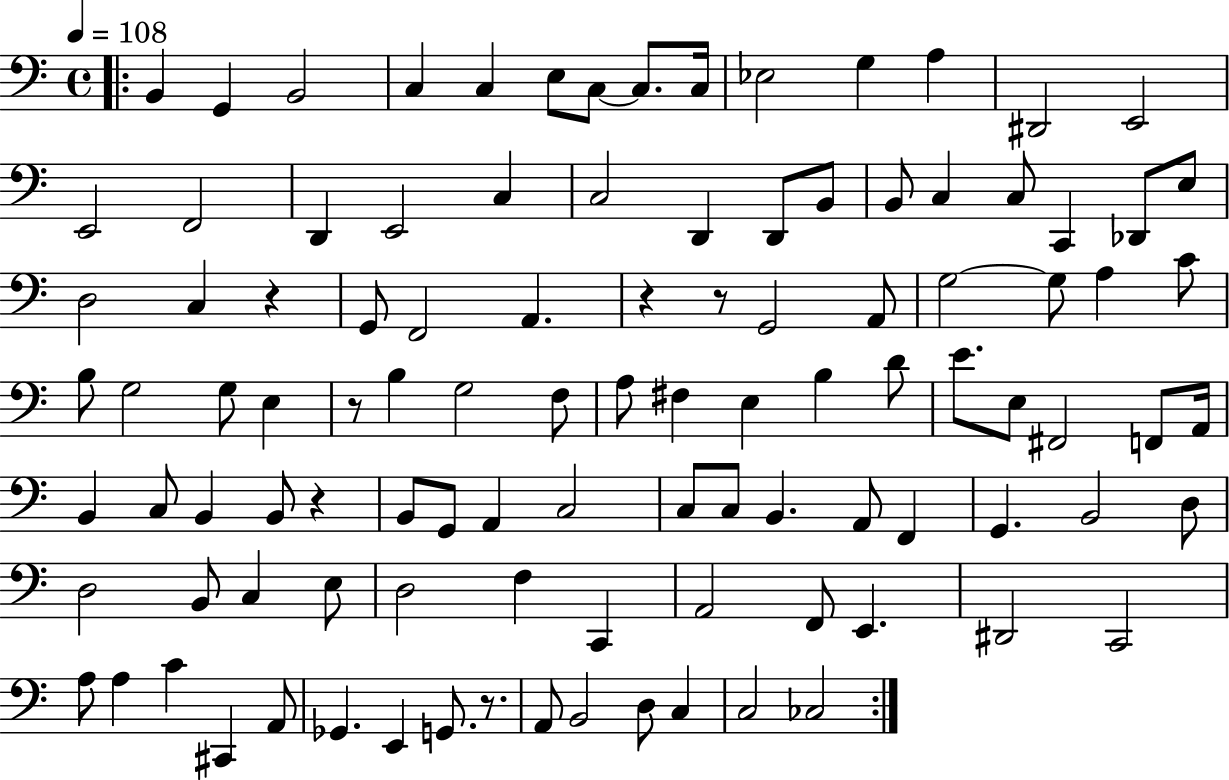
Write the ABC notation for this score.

X:1
T:
M:C
L:1/8
Q:1/4=108
K:C clef=bass
|: B,,2 G,,2 B,,4 | C,2 C,2 E, C,- C,3/2 C,/2 | _E,4 G,2 A,2 | ^D,,4 E,,4 |
E,,4 F,,4 | D,,2 E,,4 C,2 | C,4 D,,2 D,, B,, | B,, C,2 C, C,,2 _D,, E, |
D,4 C,2 z2 | G,, F,,4 A,,3 | z2 z G,,4 A,, | G,4- G, A,2 C |
B, G,4 G, E,2 | z B,2 G,4 F, | A, ^F,2 E,2 B,2 D | E3/2 E, ^F,,4 =F,, A,,/2 |
B,,2 C, B,,2 B,, z2 | B,, G,, A,,2 C,4 | C, C, B,,3 A,, F,,2 | G,,3 B,,4 D, |
D,4 B,, C,2 E, | D,4 F,2 C,,2 | A,,4 F,, E,,3 | ^D,,4 C,,4 |
A, A,2 C2 ^C,,2 A,, | _G,,3 E,,2 =G,,3/2 z3/2 | A,, B,,4 D, C,2 | C,4 _C,4 :|